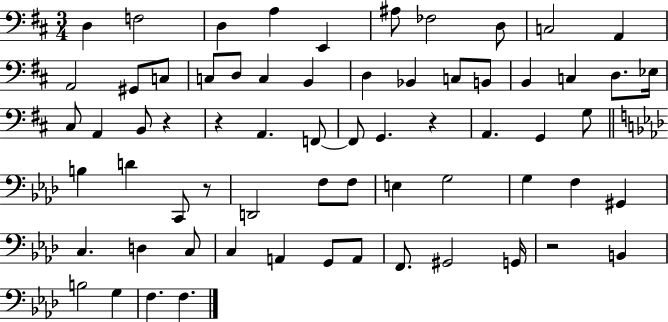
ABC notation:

X:1
T:
M:3/4
L:1/8
K:D clef=bass
D,2 =F,4 | D,2 A,2 E,,2 | ^A, _F,4 D, | =C,4 A,,2 |
A,,4 ^G,, =C, | =C, D, =C,2 B,,2 | D,2 _B,,2 =C, =B,, | B,,2 =C,2 D,3/2 _E,/2 |
C, A,,2 B,, z2 | z2 A,,3 =F,,- | =F,, G,,3 z2 | A,,3 G,,2 G, ||
K:Ab clef=bass
=B,2 =D2 C,, z | =D,,4 F, F, | =E,2 G,4 | G,2 F,2 ^G,,2 |
C,3 =D,2 C, | C,2 =A,,2 G,, =A,, | F,,3/2 ^G,,4 =G,,/2 | z4 =B,,2 |
=B,4 G,2 | F,3 F,3 |]